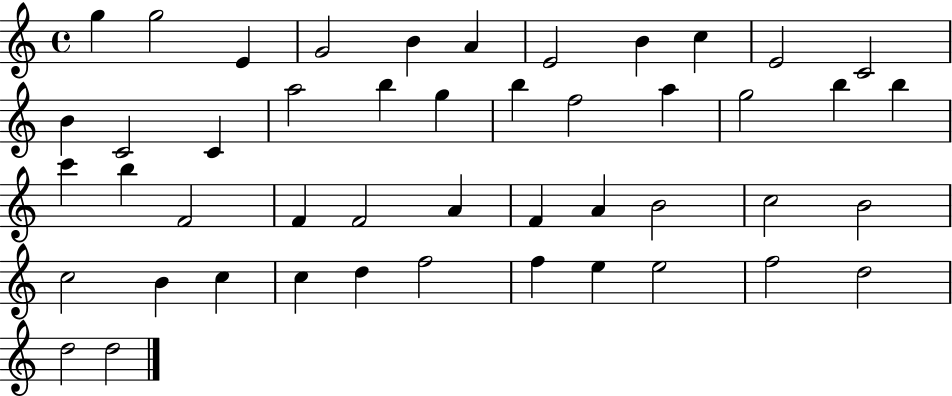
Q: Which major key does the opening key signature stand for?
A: C major